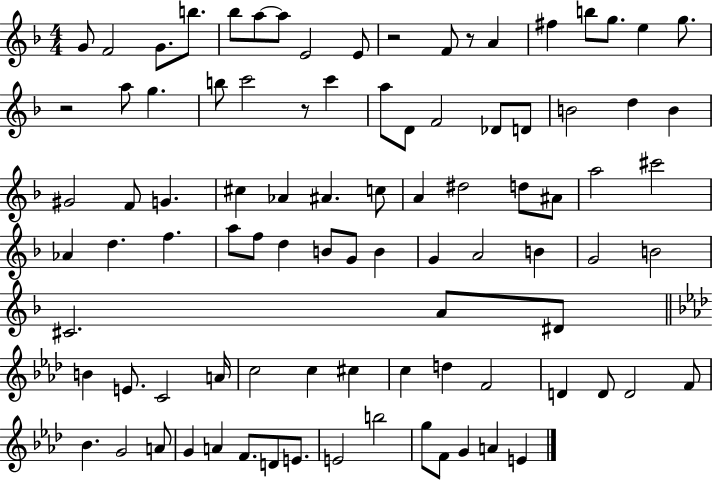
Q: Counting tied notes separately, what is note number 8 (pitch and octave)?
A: E4